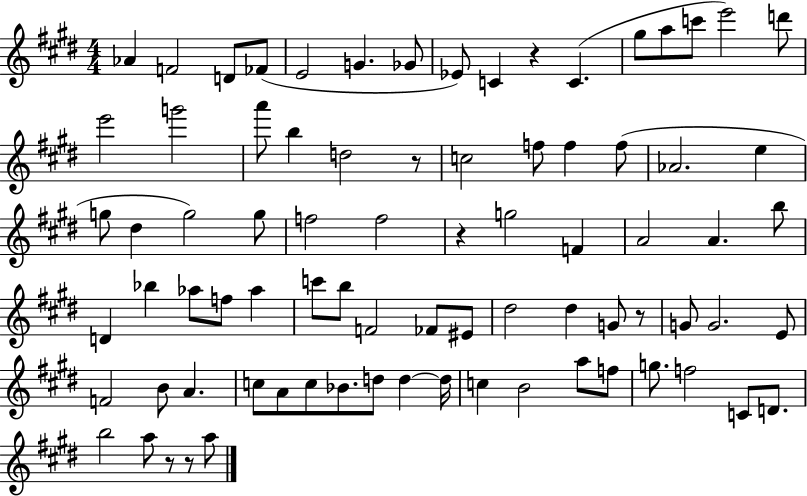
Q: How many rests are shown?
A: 6